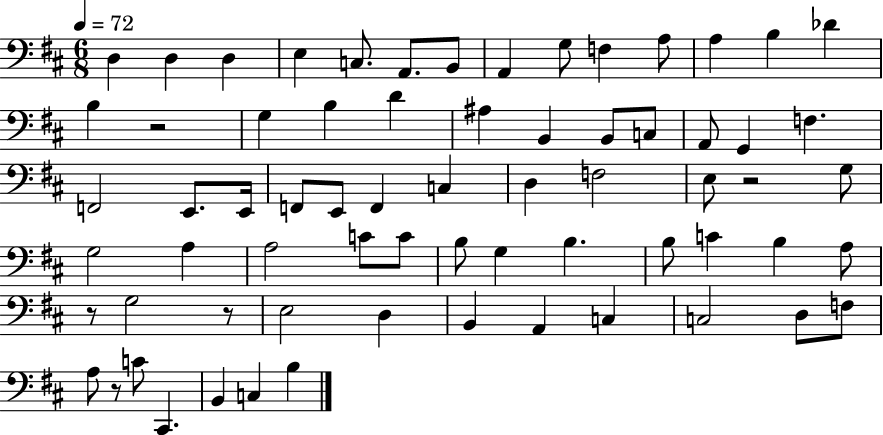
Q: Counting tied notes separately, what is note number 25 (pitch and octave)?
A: F3